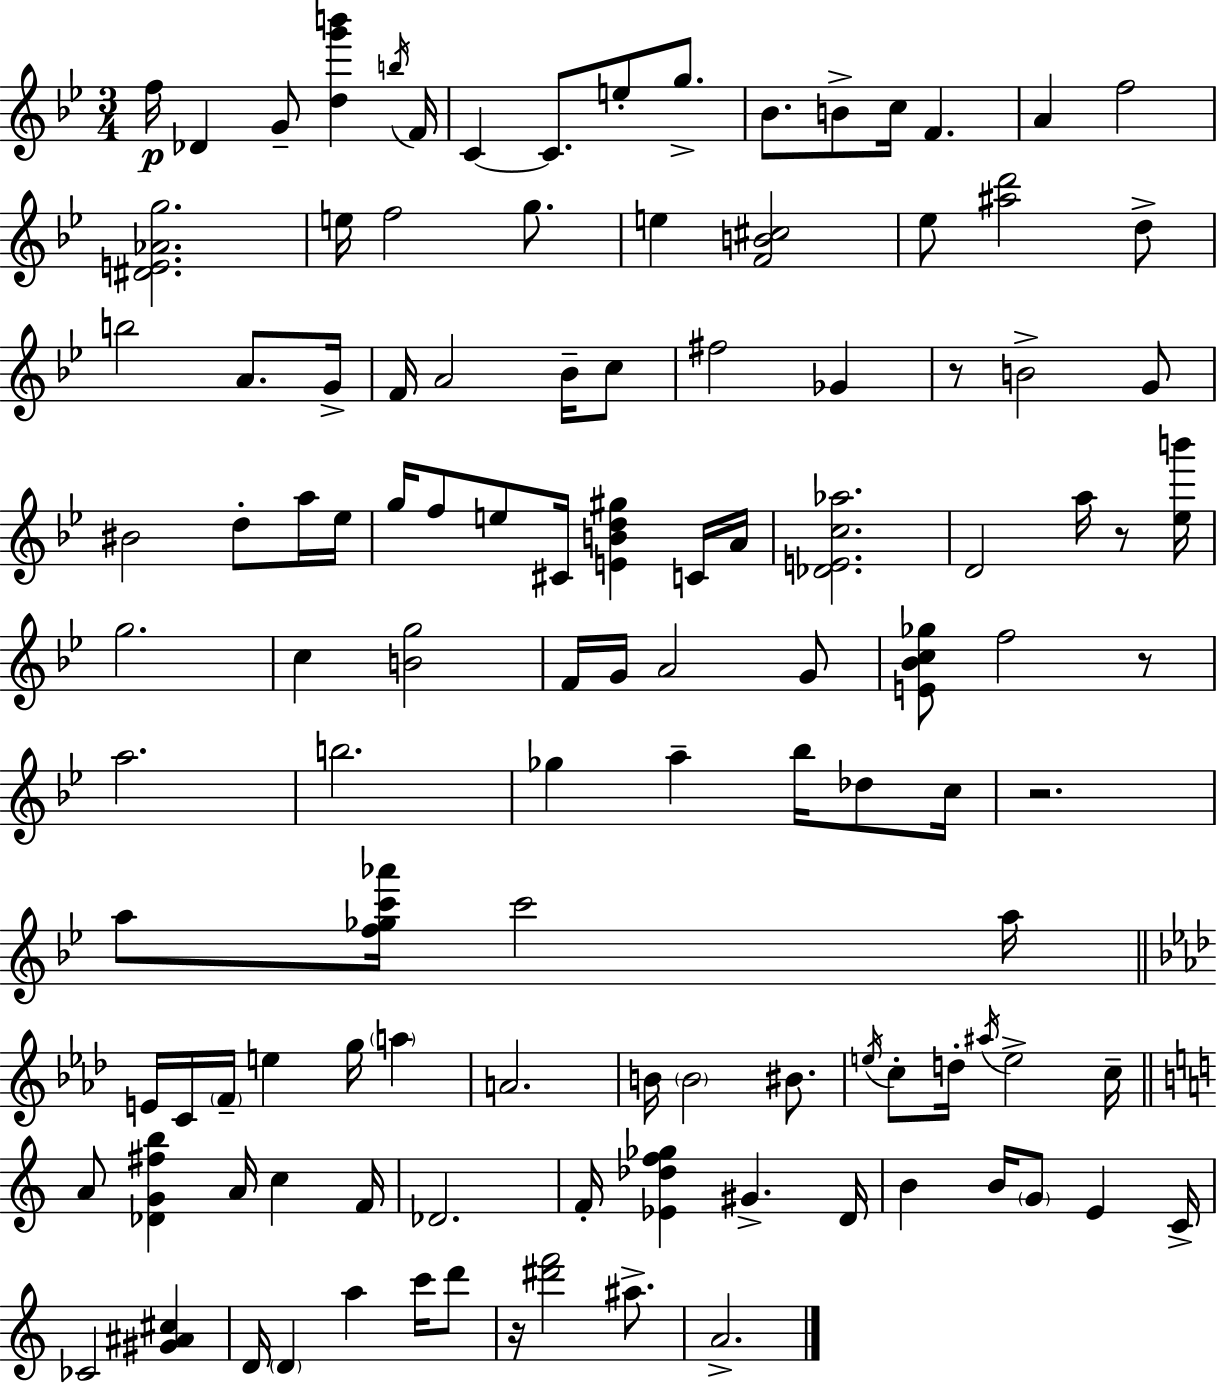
F5/s Db4/q G4/e [D5,G6,B6]/q {B5/s} F4/s C4/q C4/e. E5/e G5/e. Bb4/e. B4/e C5/s F4/q. A4/q F5/h [D#4,E4,Ab4,G5]/h. E5/s F5/h G5/e. E5/q [F4,B4,C#5]/h Eb5/e [A#5,D6]/h D5/e B5/h A4/e. G4/s F4/s A4/h Bb4/s C5/e F#5/h Gb4/q R/e B4/h G4/e B#4/h D5/e A5/s Eb5/s G5/s F5/e E5/e C#4/s [E4,B4,D5,G#5]/q C4/s A4/s [Db4,E4,C5,Ab5]/h. D4/h A5/s R/e [Eb5,B6]/s G5/h. C5/q [B4,G5]/h F4/s G4/s A4/h G4/e [E4,Bb4,C5,Gb5]/e F5/h R/e A5/h. B5/h. Gb5/q A5/q Bb5/s Db5/e C5/s R/h. A5/e [F5,Gb5,C6,Ab6]/s C6/h A5/s E4/s C4/s F4/s E5/q G5/s A5/q A4/h. B4/s B4/h B#4/e. {E5/s} C5/e D5/s {A#5/s} E5/h C5/s A4/e [Db4,G4,F#5,B5]/q A4/s C5/q F4/s Db4/h. F4/s [Eb4,Db5,F5,Gb5]/q G#4/q. D4/s B4/q B4/s G4/e E4/q C4/s Cb4/h [G#4,A#4,C#5]/q D4/s D4/q A5/q C6/s D6/e R/s [D#6,F6]/h A#5/e. A4/h.